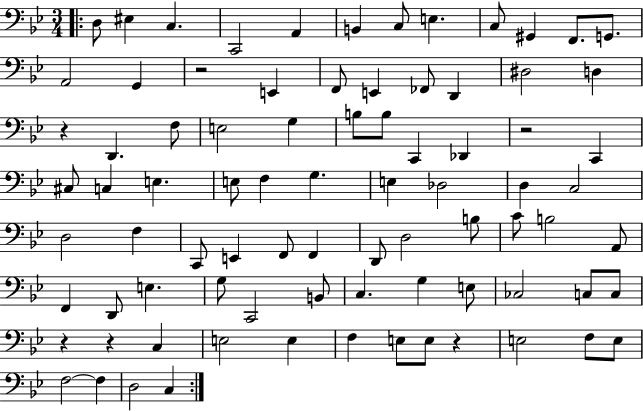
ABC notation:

X:1
T:
M:3/4
L:1/8
K:Bb clef=bass
|: D, ^E,2 C,3 | C,,4 A,,2 | =B,,2 C, =E,3 | C, ^G,,2 F,,3/2 =G,,3/2 |
A,,4 G,,2 | z4 =E,,2 | F,, =E,,2 _F,, D,,2 | ^D,4 =D,2 |
z2 D,,3 F, | =E,4 G,2 | =B, =B, C,,2 _D,,2 | z4 C,,2 |
^C, =C,2 =E,3 | =E, F,2 G,3 | =E,2 _D,4 | D,2 C,4 |
D,4 F,2 | C,, =E,,2 F,, F,,2 | D,, D,4 =B, | C =B,4 A,, |
F,,2 D,, =E,3 | G, C,,4 =B,, | C,3 G,2 =E, | _C,4 =C, =C, |
z2 z2 C,2 | =E,4 =E,2 | F,2 =E, =E, z2 | =E,4 F, =E, |
F,4- F,2 | D,4 C,2 :|